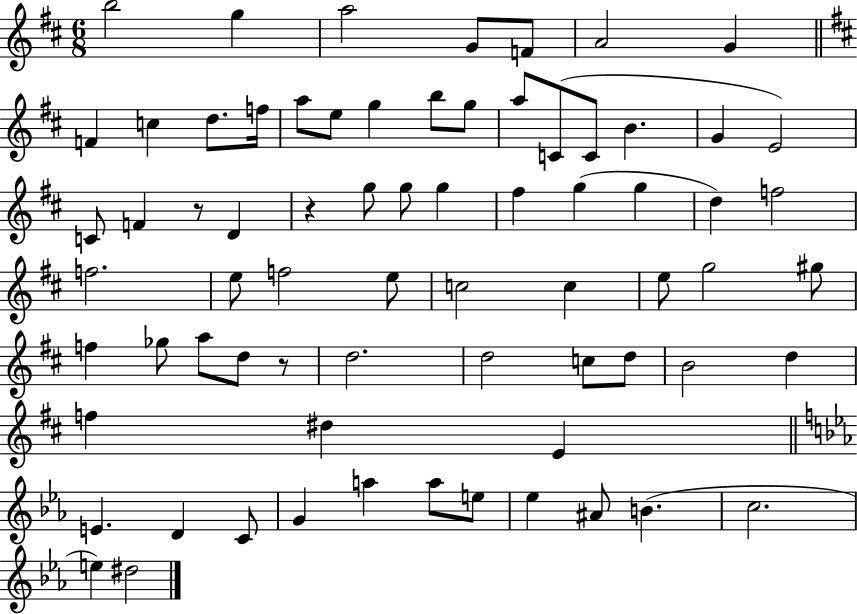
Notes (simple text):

B5/h G5/q A5/h G4/e F4/e A4/h G4/q F4/q C5/q D5/e. F5/s A5/e E5/e G5/q B5/e G5/e A5/e C4/e C4/e B4/q. G4/q E4/h C4/e F4/q R/e D4/q R/q G5/e G5/e G5/q F#5/q G5/q G5/q D5/q F5/h F5/h. E5/e F5/h E5/e C5/h C5/q E5/e G5/h G#5/e F5/q Gb5/e A5/e D5/e R/e D5/h. D5/h C5/e D5/e B4/h D5/q F5/q D#5/q E4/q E4/q. D4/q C4/e G4/q A5/q A5/e E5/e Eb5/q A#4/e B4/q. C5/h. E5/q D#5/h